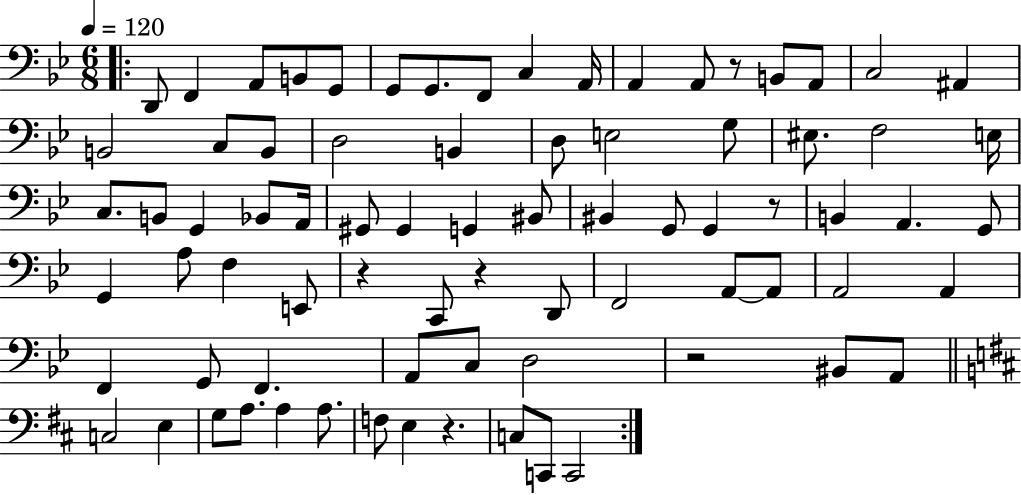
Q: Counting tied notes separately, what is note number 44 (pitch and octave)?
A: A3